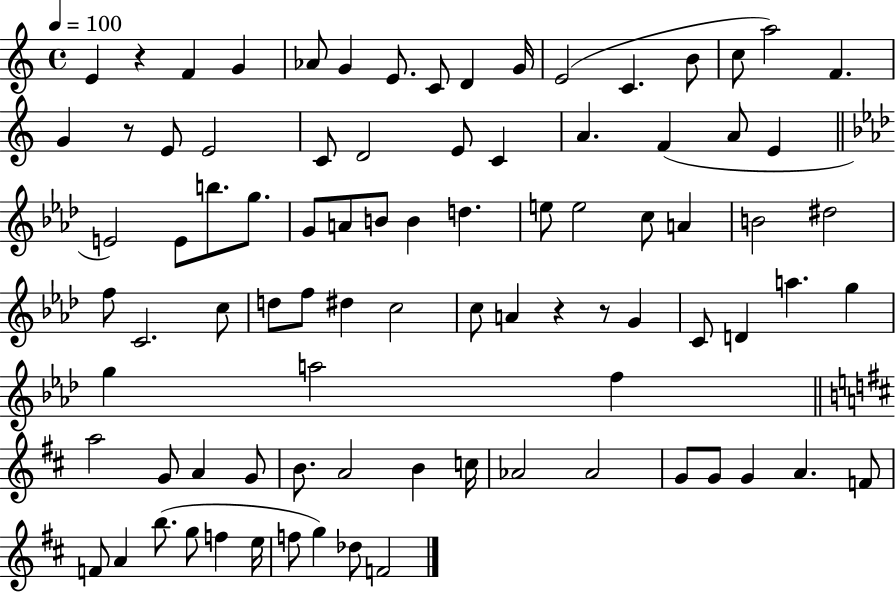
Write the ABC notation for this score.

X:1
T:
M:C
L:1/8
Q:1/4=100
K:C
E2 z2 F2 G2 | _A G2 E3/2 C D2 G/2 | (E4 C3 B | c a4) F3 |
G2 z E E4 | C D4 E C2 | A3 (F2 A E2 ||
K:Fm
=E4) =E =b3/2 g3/2 | G =A =B =B2 =d3 | =e =e4 c =A2 | =B4 ^d4 |
f C6 c | =d f ^d2 c4 | c =A2 z2 z G2 | C =D2 =a3 g2 |
g2 =a4 f2 ||
K:Bm
a4 G A2 G | B3/2 A4 B2 =c/2 | _A4 _A4 | G G G2 A3 =F |
=F A2 (b3/2 g =f2 e/2 | =f g2) _d =F4 |]